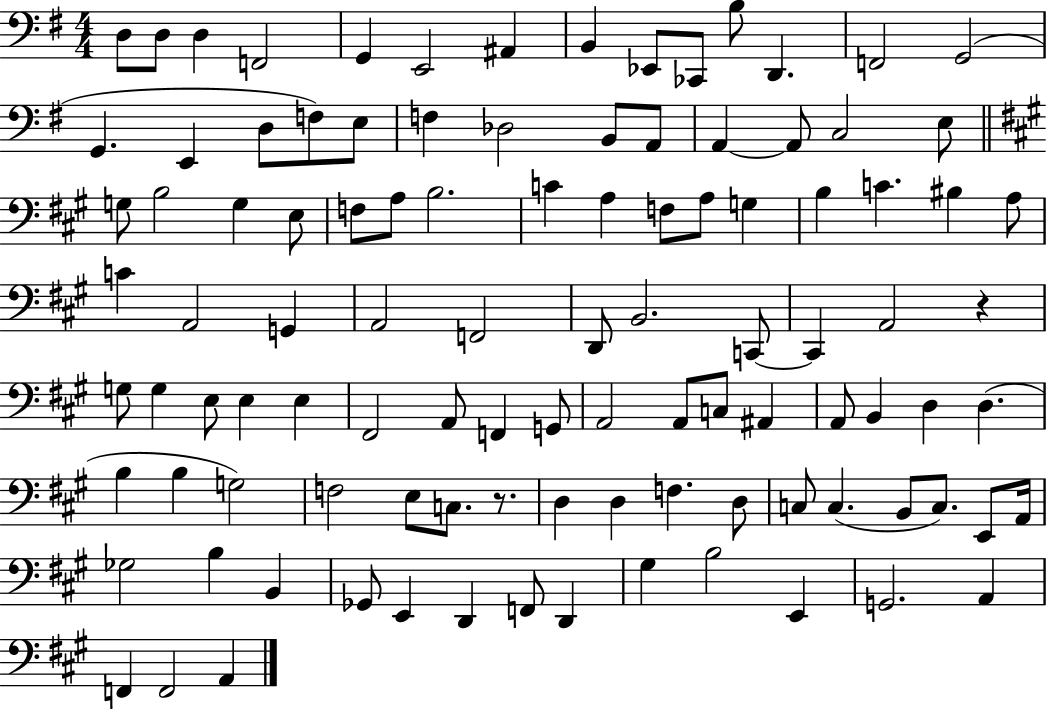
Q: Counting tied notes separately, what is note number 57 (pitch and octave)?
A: E3